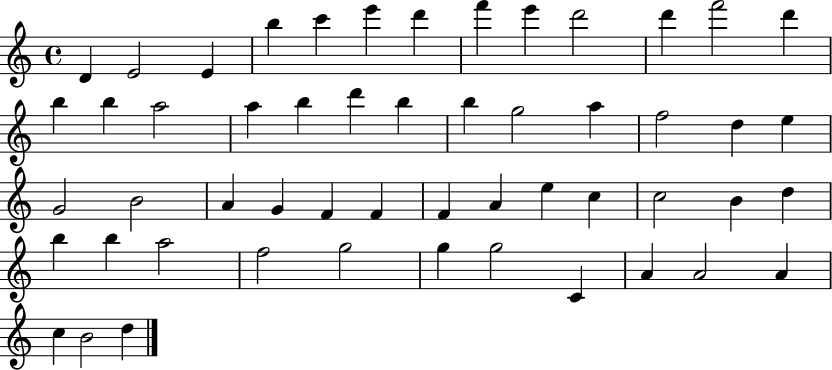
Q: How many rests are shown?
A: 0